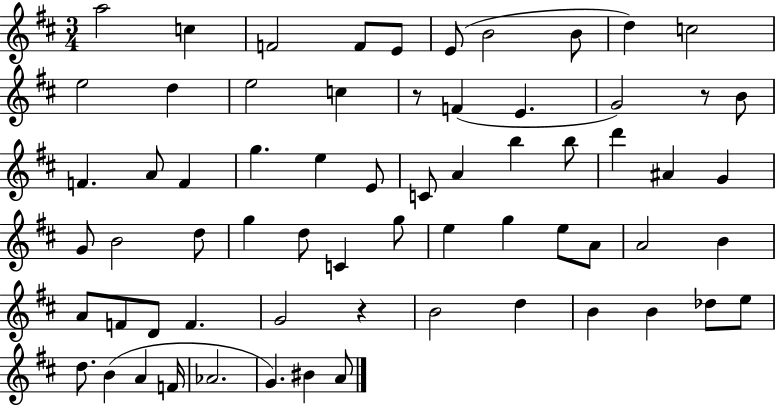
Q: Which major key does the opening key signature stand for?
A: D major